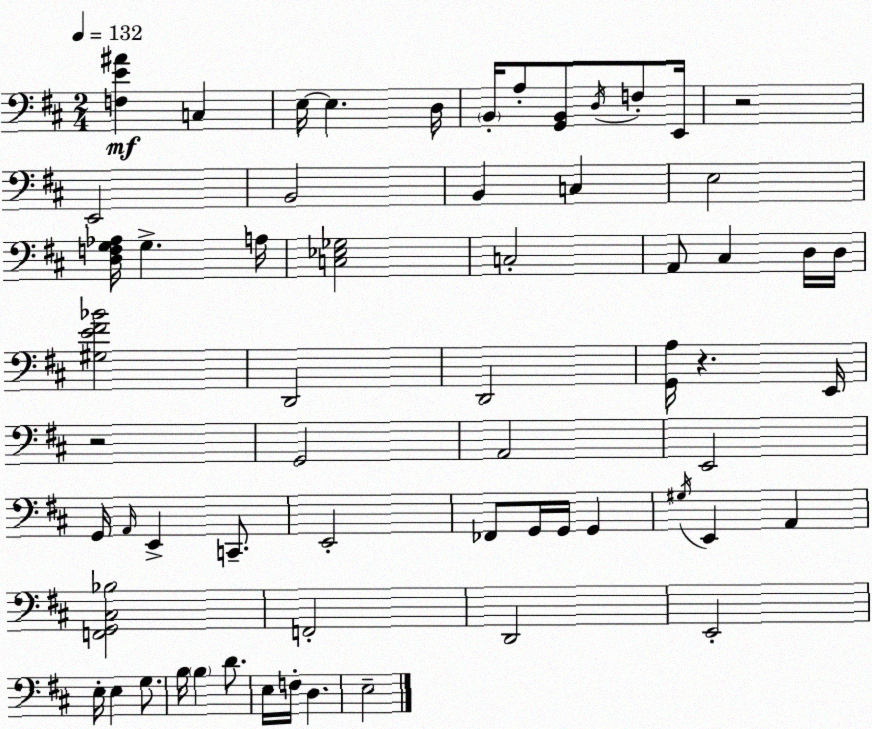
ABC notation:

X:1
T:
M:2/4
L:1/8
Q:1/4=132
K:D clef=bass
!mf![=F,E^A]2 =C,2 | E,/2- E,3 D,/2 | .B,,/2 .A, [G,,B,,] {/D,/2} .=F, E,,/2 | z4 |
E,,4 | B,,4 | B,,2 =C,2 | E,4 |
[D,=F,G,_A,]/2 !accent!G,3 =A,/2 | [=C,_E,_G,]4 | .=C,4 | A,, C,2 D,/2 D,/2 |
[^G,EF_B]4 | D,,4 | D,,4 | [G,,A,]/2 z3 E,,/2 |
z4 | G,,4 | A,,4 | E,,4 |
G,,/2 {A,,/2} !accent!E,,2 !tenuto!=C,,3/2 | .E,,4 | _F,, G,,/2 G,,/2 G,,2 | {/^G,/2} E,,2 A,,2 |
[=F,,G,,C,_B,]4 | .=F,,4 | D,,4 | .E,,4 |
.E,/2 E,2 G,3/2 | B,/2 B,2 D3/2 | E,/2 .=F,/2 D,3 | !tenuto!E,4 |]